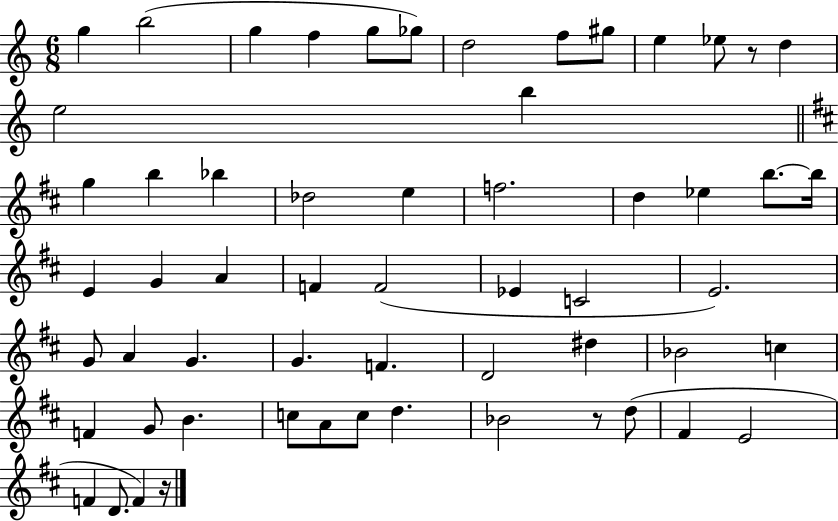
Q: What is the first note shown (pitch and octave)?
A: G5